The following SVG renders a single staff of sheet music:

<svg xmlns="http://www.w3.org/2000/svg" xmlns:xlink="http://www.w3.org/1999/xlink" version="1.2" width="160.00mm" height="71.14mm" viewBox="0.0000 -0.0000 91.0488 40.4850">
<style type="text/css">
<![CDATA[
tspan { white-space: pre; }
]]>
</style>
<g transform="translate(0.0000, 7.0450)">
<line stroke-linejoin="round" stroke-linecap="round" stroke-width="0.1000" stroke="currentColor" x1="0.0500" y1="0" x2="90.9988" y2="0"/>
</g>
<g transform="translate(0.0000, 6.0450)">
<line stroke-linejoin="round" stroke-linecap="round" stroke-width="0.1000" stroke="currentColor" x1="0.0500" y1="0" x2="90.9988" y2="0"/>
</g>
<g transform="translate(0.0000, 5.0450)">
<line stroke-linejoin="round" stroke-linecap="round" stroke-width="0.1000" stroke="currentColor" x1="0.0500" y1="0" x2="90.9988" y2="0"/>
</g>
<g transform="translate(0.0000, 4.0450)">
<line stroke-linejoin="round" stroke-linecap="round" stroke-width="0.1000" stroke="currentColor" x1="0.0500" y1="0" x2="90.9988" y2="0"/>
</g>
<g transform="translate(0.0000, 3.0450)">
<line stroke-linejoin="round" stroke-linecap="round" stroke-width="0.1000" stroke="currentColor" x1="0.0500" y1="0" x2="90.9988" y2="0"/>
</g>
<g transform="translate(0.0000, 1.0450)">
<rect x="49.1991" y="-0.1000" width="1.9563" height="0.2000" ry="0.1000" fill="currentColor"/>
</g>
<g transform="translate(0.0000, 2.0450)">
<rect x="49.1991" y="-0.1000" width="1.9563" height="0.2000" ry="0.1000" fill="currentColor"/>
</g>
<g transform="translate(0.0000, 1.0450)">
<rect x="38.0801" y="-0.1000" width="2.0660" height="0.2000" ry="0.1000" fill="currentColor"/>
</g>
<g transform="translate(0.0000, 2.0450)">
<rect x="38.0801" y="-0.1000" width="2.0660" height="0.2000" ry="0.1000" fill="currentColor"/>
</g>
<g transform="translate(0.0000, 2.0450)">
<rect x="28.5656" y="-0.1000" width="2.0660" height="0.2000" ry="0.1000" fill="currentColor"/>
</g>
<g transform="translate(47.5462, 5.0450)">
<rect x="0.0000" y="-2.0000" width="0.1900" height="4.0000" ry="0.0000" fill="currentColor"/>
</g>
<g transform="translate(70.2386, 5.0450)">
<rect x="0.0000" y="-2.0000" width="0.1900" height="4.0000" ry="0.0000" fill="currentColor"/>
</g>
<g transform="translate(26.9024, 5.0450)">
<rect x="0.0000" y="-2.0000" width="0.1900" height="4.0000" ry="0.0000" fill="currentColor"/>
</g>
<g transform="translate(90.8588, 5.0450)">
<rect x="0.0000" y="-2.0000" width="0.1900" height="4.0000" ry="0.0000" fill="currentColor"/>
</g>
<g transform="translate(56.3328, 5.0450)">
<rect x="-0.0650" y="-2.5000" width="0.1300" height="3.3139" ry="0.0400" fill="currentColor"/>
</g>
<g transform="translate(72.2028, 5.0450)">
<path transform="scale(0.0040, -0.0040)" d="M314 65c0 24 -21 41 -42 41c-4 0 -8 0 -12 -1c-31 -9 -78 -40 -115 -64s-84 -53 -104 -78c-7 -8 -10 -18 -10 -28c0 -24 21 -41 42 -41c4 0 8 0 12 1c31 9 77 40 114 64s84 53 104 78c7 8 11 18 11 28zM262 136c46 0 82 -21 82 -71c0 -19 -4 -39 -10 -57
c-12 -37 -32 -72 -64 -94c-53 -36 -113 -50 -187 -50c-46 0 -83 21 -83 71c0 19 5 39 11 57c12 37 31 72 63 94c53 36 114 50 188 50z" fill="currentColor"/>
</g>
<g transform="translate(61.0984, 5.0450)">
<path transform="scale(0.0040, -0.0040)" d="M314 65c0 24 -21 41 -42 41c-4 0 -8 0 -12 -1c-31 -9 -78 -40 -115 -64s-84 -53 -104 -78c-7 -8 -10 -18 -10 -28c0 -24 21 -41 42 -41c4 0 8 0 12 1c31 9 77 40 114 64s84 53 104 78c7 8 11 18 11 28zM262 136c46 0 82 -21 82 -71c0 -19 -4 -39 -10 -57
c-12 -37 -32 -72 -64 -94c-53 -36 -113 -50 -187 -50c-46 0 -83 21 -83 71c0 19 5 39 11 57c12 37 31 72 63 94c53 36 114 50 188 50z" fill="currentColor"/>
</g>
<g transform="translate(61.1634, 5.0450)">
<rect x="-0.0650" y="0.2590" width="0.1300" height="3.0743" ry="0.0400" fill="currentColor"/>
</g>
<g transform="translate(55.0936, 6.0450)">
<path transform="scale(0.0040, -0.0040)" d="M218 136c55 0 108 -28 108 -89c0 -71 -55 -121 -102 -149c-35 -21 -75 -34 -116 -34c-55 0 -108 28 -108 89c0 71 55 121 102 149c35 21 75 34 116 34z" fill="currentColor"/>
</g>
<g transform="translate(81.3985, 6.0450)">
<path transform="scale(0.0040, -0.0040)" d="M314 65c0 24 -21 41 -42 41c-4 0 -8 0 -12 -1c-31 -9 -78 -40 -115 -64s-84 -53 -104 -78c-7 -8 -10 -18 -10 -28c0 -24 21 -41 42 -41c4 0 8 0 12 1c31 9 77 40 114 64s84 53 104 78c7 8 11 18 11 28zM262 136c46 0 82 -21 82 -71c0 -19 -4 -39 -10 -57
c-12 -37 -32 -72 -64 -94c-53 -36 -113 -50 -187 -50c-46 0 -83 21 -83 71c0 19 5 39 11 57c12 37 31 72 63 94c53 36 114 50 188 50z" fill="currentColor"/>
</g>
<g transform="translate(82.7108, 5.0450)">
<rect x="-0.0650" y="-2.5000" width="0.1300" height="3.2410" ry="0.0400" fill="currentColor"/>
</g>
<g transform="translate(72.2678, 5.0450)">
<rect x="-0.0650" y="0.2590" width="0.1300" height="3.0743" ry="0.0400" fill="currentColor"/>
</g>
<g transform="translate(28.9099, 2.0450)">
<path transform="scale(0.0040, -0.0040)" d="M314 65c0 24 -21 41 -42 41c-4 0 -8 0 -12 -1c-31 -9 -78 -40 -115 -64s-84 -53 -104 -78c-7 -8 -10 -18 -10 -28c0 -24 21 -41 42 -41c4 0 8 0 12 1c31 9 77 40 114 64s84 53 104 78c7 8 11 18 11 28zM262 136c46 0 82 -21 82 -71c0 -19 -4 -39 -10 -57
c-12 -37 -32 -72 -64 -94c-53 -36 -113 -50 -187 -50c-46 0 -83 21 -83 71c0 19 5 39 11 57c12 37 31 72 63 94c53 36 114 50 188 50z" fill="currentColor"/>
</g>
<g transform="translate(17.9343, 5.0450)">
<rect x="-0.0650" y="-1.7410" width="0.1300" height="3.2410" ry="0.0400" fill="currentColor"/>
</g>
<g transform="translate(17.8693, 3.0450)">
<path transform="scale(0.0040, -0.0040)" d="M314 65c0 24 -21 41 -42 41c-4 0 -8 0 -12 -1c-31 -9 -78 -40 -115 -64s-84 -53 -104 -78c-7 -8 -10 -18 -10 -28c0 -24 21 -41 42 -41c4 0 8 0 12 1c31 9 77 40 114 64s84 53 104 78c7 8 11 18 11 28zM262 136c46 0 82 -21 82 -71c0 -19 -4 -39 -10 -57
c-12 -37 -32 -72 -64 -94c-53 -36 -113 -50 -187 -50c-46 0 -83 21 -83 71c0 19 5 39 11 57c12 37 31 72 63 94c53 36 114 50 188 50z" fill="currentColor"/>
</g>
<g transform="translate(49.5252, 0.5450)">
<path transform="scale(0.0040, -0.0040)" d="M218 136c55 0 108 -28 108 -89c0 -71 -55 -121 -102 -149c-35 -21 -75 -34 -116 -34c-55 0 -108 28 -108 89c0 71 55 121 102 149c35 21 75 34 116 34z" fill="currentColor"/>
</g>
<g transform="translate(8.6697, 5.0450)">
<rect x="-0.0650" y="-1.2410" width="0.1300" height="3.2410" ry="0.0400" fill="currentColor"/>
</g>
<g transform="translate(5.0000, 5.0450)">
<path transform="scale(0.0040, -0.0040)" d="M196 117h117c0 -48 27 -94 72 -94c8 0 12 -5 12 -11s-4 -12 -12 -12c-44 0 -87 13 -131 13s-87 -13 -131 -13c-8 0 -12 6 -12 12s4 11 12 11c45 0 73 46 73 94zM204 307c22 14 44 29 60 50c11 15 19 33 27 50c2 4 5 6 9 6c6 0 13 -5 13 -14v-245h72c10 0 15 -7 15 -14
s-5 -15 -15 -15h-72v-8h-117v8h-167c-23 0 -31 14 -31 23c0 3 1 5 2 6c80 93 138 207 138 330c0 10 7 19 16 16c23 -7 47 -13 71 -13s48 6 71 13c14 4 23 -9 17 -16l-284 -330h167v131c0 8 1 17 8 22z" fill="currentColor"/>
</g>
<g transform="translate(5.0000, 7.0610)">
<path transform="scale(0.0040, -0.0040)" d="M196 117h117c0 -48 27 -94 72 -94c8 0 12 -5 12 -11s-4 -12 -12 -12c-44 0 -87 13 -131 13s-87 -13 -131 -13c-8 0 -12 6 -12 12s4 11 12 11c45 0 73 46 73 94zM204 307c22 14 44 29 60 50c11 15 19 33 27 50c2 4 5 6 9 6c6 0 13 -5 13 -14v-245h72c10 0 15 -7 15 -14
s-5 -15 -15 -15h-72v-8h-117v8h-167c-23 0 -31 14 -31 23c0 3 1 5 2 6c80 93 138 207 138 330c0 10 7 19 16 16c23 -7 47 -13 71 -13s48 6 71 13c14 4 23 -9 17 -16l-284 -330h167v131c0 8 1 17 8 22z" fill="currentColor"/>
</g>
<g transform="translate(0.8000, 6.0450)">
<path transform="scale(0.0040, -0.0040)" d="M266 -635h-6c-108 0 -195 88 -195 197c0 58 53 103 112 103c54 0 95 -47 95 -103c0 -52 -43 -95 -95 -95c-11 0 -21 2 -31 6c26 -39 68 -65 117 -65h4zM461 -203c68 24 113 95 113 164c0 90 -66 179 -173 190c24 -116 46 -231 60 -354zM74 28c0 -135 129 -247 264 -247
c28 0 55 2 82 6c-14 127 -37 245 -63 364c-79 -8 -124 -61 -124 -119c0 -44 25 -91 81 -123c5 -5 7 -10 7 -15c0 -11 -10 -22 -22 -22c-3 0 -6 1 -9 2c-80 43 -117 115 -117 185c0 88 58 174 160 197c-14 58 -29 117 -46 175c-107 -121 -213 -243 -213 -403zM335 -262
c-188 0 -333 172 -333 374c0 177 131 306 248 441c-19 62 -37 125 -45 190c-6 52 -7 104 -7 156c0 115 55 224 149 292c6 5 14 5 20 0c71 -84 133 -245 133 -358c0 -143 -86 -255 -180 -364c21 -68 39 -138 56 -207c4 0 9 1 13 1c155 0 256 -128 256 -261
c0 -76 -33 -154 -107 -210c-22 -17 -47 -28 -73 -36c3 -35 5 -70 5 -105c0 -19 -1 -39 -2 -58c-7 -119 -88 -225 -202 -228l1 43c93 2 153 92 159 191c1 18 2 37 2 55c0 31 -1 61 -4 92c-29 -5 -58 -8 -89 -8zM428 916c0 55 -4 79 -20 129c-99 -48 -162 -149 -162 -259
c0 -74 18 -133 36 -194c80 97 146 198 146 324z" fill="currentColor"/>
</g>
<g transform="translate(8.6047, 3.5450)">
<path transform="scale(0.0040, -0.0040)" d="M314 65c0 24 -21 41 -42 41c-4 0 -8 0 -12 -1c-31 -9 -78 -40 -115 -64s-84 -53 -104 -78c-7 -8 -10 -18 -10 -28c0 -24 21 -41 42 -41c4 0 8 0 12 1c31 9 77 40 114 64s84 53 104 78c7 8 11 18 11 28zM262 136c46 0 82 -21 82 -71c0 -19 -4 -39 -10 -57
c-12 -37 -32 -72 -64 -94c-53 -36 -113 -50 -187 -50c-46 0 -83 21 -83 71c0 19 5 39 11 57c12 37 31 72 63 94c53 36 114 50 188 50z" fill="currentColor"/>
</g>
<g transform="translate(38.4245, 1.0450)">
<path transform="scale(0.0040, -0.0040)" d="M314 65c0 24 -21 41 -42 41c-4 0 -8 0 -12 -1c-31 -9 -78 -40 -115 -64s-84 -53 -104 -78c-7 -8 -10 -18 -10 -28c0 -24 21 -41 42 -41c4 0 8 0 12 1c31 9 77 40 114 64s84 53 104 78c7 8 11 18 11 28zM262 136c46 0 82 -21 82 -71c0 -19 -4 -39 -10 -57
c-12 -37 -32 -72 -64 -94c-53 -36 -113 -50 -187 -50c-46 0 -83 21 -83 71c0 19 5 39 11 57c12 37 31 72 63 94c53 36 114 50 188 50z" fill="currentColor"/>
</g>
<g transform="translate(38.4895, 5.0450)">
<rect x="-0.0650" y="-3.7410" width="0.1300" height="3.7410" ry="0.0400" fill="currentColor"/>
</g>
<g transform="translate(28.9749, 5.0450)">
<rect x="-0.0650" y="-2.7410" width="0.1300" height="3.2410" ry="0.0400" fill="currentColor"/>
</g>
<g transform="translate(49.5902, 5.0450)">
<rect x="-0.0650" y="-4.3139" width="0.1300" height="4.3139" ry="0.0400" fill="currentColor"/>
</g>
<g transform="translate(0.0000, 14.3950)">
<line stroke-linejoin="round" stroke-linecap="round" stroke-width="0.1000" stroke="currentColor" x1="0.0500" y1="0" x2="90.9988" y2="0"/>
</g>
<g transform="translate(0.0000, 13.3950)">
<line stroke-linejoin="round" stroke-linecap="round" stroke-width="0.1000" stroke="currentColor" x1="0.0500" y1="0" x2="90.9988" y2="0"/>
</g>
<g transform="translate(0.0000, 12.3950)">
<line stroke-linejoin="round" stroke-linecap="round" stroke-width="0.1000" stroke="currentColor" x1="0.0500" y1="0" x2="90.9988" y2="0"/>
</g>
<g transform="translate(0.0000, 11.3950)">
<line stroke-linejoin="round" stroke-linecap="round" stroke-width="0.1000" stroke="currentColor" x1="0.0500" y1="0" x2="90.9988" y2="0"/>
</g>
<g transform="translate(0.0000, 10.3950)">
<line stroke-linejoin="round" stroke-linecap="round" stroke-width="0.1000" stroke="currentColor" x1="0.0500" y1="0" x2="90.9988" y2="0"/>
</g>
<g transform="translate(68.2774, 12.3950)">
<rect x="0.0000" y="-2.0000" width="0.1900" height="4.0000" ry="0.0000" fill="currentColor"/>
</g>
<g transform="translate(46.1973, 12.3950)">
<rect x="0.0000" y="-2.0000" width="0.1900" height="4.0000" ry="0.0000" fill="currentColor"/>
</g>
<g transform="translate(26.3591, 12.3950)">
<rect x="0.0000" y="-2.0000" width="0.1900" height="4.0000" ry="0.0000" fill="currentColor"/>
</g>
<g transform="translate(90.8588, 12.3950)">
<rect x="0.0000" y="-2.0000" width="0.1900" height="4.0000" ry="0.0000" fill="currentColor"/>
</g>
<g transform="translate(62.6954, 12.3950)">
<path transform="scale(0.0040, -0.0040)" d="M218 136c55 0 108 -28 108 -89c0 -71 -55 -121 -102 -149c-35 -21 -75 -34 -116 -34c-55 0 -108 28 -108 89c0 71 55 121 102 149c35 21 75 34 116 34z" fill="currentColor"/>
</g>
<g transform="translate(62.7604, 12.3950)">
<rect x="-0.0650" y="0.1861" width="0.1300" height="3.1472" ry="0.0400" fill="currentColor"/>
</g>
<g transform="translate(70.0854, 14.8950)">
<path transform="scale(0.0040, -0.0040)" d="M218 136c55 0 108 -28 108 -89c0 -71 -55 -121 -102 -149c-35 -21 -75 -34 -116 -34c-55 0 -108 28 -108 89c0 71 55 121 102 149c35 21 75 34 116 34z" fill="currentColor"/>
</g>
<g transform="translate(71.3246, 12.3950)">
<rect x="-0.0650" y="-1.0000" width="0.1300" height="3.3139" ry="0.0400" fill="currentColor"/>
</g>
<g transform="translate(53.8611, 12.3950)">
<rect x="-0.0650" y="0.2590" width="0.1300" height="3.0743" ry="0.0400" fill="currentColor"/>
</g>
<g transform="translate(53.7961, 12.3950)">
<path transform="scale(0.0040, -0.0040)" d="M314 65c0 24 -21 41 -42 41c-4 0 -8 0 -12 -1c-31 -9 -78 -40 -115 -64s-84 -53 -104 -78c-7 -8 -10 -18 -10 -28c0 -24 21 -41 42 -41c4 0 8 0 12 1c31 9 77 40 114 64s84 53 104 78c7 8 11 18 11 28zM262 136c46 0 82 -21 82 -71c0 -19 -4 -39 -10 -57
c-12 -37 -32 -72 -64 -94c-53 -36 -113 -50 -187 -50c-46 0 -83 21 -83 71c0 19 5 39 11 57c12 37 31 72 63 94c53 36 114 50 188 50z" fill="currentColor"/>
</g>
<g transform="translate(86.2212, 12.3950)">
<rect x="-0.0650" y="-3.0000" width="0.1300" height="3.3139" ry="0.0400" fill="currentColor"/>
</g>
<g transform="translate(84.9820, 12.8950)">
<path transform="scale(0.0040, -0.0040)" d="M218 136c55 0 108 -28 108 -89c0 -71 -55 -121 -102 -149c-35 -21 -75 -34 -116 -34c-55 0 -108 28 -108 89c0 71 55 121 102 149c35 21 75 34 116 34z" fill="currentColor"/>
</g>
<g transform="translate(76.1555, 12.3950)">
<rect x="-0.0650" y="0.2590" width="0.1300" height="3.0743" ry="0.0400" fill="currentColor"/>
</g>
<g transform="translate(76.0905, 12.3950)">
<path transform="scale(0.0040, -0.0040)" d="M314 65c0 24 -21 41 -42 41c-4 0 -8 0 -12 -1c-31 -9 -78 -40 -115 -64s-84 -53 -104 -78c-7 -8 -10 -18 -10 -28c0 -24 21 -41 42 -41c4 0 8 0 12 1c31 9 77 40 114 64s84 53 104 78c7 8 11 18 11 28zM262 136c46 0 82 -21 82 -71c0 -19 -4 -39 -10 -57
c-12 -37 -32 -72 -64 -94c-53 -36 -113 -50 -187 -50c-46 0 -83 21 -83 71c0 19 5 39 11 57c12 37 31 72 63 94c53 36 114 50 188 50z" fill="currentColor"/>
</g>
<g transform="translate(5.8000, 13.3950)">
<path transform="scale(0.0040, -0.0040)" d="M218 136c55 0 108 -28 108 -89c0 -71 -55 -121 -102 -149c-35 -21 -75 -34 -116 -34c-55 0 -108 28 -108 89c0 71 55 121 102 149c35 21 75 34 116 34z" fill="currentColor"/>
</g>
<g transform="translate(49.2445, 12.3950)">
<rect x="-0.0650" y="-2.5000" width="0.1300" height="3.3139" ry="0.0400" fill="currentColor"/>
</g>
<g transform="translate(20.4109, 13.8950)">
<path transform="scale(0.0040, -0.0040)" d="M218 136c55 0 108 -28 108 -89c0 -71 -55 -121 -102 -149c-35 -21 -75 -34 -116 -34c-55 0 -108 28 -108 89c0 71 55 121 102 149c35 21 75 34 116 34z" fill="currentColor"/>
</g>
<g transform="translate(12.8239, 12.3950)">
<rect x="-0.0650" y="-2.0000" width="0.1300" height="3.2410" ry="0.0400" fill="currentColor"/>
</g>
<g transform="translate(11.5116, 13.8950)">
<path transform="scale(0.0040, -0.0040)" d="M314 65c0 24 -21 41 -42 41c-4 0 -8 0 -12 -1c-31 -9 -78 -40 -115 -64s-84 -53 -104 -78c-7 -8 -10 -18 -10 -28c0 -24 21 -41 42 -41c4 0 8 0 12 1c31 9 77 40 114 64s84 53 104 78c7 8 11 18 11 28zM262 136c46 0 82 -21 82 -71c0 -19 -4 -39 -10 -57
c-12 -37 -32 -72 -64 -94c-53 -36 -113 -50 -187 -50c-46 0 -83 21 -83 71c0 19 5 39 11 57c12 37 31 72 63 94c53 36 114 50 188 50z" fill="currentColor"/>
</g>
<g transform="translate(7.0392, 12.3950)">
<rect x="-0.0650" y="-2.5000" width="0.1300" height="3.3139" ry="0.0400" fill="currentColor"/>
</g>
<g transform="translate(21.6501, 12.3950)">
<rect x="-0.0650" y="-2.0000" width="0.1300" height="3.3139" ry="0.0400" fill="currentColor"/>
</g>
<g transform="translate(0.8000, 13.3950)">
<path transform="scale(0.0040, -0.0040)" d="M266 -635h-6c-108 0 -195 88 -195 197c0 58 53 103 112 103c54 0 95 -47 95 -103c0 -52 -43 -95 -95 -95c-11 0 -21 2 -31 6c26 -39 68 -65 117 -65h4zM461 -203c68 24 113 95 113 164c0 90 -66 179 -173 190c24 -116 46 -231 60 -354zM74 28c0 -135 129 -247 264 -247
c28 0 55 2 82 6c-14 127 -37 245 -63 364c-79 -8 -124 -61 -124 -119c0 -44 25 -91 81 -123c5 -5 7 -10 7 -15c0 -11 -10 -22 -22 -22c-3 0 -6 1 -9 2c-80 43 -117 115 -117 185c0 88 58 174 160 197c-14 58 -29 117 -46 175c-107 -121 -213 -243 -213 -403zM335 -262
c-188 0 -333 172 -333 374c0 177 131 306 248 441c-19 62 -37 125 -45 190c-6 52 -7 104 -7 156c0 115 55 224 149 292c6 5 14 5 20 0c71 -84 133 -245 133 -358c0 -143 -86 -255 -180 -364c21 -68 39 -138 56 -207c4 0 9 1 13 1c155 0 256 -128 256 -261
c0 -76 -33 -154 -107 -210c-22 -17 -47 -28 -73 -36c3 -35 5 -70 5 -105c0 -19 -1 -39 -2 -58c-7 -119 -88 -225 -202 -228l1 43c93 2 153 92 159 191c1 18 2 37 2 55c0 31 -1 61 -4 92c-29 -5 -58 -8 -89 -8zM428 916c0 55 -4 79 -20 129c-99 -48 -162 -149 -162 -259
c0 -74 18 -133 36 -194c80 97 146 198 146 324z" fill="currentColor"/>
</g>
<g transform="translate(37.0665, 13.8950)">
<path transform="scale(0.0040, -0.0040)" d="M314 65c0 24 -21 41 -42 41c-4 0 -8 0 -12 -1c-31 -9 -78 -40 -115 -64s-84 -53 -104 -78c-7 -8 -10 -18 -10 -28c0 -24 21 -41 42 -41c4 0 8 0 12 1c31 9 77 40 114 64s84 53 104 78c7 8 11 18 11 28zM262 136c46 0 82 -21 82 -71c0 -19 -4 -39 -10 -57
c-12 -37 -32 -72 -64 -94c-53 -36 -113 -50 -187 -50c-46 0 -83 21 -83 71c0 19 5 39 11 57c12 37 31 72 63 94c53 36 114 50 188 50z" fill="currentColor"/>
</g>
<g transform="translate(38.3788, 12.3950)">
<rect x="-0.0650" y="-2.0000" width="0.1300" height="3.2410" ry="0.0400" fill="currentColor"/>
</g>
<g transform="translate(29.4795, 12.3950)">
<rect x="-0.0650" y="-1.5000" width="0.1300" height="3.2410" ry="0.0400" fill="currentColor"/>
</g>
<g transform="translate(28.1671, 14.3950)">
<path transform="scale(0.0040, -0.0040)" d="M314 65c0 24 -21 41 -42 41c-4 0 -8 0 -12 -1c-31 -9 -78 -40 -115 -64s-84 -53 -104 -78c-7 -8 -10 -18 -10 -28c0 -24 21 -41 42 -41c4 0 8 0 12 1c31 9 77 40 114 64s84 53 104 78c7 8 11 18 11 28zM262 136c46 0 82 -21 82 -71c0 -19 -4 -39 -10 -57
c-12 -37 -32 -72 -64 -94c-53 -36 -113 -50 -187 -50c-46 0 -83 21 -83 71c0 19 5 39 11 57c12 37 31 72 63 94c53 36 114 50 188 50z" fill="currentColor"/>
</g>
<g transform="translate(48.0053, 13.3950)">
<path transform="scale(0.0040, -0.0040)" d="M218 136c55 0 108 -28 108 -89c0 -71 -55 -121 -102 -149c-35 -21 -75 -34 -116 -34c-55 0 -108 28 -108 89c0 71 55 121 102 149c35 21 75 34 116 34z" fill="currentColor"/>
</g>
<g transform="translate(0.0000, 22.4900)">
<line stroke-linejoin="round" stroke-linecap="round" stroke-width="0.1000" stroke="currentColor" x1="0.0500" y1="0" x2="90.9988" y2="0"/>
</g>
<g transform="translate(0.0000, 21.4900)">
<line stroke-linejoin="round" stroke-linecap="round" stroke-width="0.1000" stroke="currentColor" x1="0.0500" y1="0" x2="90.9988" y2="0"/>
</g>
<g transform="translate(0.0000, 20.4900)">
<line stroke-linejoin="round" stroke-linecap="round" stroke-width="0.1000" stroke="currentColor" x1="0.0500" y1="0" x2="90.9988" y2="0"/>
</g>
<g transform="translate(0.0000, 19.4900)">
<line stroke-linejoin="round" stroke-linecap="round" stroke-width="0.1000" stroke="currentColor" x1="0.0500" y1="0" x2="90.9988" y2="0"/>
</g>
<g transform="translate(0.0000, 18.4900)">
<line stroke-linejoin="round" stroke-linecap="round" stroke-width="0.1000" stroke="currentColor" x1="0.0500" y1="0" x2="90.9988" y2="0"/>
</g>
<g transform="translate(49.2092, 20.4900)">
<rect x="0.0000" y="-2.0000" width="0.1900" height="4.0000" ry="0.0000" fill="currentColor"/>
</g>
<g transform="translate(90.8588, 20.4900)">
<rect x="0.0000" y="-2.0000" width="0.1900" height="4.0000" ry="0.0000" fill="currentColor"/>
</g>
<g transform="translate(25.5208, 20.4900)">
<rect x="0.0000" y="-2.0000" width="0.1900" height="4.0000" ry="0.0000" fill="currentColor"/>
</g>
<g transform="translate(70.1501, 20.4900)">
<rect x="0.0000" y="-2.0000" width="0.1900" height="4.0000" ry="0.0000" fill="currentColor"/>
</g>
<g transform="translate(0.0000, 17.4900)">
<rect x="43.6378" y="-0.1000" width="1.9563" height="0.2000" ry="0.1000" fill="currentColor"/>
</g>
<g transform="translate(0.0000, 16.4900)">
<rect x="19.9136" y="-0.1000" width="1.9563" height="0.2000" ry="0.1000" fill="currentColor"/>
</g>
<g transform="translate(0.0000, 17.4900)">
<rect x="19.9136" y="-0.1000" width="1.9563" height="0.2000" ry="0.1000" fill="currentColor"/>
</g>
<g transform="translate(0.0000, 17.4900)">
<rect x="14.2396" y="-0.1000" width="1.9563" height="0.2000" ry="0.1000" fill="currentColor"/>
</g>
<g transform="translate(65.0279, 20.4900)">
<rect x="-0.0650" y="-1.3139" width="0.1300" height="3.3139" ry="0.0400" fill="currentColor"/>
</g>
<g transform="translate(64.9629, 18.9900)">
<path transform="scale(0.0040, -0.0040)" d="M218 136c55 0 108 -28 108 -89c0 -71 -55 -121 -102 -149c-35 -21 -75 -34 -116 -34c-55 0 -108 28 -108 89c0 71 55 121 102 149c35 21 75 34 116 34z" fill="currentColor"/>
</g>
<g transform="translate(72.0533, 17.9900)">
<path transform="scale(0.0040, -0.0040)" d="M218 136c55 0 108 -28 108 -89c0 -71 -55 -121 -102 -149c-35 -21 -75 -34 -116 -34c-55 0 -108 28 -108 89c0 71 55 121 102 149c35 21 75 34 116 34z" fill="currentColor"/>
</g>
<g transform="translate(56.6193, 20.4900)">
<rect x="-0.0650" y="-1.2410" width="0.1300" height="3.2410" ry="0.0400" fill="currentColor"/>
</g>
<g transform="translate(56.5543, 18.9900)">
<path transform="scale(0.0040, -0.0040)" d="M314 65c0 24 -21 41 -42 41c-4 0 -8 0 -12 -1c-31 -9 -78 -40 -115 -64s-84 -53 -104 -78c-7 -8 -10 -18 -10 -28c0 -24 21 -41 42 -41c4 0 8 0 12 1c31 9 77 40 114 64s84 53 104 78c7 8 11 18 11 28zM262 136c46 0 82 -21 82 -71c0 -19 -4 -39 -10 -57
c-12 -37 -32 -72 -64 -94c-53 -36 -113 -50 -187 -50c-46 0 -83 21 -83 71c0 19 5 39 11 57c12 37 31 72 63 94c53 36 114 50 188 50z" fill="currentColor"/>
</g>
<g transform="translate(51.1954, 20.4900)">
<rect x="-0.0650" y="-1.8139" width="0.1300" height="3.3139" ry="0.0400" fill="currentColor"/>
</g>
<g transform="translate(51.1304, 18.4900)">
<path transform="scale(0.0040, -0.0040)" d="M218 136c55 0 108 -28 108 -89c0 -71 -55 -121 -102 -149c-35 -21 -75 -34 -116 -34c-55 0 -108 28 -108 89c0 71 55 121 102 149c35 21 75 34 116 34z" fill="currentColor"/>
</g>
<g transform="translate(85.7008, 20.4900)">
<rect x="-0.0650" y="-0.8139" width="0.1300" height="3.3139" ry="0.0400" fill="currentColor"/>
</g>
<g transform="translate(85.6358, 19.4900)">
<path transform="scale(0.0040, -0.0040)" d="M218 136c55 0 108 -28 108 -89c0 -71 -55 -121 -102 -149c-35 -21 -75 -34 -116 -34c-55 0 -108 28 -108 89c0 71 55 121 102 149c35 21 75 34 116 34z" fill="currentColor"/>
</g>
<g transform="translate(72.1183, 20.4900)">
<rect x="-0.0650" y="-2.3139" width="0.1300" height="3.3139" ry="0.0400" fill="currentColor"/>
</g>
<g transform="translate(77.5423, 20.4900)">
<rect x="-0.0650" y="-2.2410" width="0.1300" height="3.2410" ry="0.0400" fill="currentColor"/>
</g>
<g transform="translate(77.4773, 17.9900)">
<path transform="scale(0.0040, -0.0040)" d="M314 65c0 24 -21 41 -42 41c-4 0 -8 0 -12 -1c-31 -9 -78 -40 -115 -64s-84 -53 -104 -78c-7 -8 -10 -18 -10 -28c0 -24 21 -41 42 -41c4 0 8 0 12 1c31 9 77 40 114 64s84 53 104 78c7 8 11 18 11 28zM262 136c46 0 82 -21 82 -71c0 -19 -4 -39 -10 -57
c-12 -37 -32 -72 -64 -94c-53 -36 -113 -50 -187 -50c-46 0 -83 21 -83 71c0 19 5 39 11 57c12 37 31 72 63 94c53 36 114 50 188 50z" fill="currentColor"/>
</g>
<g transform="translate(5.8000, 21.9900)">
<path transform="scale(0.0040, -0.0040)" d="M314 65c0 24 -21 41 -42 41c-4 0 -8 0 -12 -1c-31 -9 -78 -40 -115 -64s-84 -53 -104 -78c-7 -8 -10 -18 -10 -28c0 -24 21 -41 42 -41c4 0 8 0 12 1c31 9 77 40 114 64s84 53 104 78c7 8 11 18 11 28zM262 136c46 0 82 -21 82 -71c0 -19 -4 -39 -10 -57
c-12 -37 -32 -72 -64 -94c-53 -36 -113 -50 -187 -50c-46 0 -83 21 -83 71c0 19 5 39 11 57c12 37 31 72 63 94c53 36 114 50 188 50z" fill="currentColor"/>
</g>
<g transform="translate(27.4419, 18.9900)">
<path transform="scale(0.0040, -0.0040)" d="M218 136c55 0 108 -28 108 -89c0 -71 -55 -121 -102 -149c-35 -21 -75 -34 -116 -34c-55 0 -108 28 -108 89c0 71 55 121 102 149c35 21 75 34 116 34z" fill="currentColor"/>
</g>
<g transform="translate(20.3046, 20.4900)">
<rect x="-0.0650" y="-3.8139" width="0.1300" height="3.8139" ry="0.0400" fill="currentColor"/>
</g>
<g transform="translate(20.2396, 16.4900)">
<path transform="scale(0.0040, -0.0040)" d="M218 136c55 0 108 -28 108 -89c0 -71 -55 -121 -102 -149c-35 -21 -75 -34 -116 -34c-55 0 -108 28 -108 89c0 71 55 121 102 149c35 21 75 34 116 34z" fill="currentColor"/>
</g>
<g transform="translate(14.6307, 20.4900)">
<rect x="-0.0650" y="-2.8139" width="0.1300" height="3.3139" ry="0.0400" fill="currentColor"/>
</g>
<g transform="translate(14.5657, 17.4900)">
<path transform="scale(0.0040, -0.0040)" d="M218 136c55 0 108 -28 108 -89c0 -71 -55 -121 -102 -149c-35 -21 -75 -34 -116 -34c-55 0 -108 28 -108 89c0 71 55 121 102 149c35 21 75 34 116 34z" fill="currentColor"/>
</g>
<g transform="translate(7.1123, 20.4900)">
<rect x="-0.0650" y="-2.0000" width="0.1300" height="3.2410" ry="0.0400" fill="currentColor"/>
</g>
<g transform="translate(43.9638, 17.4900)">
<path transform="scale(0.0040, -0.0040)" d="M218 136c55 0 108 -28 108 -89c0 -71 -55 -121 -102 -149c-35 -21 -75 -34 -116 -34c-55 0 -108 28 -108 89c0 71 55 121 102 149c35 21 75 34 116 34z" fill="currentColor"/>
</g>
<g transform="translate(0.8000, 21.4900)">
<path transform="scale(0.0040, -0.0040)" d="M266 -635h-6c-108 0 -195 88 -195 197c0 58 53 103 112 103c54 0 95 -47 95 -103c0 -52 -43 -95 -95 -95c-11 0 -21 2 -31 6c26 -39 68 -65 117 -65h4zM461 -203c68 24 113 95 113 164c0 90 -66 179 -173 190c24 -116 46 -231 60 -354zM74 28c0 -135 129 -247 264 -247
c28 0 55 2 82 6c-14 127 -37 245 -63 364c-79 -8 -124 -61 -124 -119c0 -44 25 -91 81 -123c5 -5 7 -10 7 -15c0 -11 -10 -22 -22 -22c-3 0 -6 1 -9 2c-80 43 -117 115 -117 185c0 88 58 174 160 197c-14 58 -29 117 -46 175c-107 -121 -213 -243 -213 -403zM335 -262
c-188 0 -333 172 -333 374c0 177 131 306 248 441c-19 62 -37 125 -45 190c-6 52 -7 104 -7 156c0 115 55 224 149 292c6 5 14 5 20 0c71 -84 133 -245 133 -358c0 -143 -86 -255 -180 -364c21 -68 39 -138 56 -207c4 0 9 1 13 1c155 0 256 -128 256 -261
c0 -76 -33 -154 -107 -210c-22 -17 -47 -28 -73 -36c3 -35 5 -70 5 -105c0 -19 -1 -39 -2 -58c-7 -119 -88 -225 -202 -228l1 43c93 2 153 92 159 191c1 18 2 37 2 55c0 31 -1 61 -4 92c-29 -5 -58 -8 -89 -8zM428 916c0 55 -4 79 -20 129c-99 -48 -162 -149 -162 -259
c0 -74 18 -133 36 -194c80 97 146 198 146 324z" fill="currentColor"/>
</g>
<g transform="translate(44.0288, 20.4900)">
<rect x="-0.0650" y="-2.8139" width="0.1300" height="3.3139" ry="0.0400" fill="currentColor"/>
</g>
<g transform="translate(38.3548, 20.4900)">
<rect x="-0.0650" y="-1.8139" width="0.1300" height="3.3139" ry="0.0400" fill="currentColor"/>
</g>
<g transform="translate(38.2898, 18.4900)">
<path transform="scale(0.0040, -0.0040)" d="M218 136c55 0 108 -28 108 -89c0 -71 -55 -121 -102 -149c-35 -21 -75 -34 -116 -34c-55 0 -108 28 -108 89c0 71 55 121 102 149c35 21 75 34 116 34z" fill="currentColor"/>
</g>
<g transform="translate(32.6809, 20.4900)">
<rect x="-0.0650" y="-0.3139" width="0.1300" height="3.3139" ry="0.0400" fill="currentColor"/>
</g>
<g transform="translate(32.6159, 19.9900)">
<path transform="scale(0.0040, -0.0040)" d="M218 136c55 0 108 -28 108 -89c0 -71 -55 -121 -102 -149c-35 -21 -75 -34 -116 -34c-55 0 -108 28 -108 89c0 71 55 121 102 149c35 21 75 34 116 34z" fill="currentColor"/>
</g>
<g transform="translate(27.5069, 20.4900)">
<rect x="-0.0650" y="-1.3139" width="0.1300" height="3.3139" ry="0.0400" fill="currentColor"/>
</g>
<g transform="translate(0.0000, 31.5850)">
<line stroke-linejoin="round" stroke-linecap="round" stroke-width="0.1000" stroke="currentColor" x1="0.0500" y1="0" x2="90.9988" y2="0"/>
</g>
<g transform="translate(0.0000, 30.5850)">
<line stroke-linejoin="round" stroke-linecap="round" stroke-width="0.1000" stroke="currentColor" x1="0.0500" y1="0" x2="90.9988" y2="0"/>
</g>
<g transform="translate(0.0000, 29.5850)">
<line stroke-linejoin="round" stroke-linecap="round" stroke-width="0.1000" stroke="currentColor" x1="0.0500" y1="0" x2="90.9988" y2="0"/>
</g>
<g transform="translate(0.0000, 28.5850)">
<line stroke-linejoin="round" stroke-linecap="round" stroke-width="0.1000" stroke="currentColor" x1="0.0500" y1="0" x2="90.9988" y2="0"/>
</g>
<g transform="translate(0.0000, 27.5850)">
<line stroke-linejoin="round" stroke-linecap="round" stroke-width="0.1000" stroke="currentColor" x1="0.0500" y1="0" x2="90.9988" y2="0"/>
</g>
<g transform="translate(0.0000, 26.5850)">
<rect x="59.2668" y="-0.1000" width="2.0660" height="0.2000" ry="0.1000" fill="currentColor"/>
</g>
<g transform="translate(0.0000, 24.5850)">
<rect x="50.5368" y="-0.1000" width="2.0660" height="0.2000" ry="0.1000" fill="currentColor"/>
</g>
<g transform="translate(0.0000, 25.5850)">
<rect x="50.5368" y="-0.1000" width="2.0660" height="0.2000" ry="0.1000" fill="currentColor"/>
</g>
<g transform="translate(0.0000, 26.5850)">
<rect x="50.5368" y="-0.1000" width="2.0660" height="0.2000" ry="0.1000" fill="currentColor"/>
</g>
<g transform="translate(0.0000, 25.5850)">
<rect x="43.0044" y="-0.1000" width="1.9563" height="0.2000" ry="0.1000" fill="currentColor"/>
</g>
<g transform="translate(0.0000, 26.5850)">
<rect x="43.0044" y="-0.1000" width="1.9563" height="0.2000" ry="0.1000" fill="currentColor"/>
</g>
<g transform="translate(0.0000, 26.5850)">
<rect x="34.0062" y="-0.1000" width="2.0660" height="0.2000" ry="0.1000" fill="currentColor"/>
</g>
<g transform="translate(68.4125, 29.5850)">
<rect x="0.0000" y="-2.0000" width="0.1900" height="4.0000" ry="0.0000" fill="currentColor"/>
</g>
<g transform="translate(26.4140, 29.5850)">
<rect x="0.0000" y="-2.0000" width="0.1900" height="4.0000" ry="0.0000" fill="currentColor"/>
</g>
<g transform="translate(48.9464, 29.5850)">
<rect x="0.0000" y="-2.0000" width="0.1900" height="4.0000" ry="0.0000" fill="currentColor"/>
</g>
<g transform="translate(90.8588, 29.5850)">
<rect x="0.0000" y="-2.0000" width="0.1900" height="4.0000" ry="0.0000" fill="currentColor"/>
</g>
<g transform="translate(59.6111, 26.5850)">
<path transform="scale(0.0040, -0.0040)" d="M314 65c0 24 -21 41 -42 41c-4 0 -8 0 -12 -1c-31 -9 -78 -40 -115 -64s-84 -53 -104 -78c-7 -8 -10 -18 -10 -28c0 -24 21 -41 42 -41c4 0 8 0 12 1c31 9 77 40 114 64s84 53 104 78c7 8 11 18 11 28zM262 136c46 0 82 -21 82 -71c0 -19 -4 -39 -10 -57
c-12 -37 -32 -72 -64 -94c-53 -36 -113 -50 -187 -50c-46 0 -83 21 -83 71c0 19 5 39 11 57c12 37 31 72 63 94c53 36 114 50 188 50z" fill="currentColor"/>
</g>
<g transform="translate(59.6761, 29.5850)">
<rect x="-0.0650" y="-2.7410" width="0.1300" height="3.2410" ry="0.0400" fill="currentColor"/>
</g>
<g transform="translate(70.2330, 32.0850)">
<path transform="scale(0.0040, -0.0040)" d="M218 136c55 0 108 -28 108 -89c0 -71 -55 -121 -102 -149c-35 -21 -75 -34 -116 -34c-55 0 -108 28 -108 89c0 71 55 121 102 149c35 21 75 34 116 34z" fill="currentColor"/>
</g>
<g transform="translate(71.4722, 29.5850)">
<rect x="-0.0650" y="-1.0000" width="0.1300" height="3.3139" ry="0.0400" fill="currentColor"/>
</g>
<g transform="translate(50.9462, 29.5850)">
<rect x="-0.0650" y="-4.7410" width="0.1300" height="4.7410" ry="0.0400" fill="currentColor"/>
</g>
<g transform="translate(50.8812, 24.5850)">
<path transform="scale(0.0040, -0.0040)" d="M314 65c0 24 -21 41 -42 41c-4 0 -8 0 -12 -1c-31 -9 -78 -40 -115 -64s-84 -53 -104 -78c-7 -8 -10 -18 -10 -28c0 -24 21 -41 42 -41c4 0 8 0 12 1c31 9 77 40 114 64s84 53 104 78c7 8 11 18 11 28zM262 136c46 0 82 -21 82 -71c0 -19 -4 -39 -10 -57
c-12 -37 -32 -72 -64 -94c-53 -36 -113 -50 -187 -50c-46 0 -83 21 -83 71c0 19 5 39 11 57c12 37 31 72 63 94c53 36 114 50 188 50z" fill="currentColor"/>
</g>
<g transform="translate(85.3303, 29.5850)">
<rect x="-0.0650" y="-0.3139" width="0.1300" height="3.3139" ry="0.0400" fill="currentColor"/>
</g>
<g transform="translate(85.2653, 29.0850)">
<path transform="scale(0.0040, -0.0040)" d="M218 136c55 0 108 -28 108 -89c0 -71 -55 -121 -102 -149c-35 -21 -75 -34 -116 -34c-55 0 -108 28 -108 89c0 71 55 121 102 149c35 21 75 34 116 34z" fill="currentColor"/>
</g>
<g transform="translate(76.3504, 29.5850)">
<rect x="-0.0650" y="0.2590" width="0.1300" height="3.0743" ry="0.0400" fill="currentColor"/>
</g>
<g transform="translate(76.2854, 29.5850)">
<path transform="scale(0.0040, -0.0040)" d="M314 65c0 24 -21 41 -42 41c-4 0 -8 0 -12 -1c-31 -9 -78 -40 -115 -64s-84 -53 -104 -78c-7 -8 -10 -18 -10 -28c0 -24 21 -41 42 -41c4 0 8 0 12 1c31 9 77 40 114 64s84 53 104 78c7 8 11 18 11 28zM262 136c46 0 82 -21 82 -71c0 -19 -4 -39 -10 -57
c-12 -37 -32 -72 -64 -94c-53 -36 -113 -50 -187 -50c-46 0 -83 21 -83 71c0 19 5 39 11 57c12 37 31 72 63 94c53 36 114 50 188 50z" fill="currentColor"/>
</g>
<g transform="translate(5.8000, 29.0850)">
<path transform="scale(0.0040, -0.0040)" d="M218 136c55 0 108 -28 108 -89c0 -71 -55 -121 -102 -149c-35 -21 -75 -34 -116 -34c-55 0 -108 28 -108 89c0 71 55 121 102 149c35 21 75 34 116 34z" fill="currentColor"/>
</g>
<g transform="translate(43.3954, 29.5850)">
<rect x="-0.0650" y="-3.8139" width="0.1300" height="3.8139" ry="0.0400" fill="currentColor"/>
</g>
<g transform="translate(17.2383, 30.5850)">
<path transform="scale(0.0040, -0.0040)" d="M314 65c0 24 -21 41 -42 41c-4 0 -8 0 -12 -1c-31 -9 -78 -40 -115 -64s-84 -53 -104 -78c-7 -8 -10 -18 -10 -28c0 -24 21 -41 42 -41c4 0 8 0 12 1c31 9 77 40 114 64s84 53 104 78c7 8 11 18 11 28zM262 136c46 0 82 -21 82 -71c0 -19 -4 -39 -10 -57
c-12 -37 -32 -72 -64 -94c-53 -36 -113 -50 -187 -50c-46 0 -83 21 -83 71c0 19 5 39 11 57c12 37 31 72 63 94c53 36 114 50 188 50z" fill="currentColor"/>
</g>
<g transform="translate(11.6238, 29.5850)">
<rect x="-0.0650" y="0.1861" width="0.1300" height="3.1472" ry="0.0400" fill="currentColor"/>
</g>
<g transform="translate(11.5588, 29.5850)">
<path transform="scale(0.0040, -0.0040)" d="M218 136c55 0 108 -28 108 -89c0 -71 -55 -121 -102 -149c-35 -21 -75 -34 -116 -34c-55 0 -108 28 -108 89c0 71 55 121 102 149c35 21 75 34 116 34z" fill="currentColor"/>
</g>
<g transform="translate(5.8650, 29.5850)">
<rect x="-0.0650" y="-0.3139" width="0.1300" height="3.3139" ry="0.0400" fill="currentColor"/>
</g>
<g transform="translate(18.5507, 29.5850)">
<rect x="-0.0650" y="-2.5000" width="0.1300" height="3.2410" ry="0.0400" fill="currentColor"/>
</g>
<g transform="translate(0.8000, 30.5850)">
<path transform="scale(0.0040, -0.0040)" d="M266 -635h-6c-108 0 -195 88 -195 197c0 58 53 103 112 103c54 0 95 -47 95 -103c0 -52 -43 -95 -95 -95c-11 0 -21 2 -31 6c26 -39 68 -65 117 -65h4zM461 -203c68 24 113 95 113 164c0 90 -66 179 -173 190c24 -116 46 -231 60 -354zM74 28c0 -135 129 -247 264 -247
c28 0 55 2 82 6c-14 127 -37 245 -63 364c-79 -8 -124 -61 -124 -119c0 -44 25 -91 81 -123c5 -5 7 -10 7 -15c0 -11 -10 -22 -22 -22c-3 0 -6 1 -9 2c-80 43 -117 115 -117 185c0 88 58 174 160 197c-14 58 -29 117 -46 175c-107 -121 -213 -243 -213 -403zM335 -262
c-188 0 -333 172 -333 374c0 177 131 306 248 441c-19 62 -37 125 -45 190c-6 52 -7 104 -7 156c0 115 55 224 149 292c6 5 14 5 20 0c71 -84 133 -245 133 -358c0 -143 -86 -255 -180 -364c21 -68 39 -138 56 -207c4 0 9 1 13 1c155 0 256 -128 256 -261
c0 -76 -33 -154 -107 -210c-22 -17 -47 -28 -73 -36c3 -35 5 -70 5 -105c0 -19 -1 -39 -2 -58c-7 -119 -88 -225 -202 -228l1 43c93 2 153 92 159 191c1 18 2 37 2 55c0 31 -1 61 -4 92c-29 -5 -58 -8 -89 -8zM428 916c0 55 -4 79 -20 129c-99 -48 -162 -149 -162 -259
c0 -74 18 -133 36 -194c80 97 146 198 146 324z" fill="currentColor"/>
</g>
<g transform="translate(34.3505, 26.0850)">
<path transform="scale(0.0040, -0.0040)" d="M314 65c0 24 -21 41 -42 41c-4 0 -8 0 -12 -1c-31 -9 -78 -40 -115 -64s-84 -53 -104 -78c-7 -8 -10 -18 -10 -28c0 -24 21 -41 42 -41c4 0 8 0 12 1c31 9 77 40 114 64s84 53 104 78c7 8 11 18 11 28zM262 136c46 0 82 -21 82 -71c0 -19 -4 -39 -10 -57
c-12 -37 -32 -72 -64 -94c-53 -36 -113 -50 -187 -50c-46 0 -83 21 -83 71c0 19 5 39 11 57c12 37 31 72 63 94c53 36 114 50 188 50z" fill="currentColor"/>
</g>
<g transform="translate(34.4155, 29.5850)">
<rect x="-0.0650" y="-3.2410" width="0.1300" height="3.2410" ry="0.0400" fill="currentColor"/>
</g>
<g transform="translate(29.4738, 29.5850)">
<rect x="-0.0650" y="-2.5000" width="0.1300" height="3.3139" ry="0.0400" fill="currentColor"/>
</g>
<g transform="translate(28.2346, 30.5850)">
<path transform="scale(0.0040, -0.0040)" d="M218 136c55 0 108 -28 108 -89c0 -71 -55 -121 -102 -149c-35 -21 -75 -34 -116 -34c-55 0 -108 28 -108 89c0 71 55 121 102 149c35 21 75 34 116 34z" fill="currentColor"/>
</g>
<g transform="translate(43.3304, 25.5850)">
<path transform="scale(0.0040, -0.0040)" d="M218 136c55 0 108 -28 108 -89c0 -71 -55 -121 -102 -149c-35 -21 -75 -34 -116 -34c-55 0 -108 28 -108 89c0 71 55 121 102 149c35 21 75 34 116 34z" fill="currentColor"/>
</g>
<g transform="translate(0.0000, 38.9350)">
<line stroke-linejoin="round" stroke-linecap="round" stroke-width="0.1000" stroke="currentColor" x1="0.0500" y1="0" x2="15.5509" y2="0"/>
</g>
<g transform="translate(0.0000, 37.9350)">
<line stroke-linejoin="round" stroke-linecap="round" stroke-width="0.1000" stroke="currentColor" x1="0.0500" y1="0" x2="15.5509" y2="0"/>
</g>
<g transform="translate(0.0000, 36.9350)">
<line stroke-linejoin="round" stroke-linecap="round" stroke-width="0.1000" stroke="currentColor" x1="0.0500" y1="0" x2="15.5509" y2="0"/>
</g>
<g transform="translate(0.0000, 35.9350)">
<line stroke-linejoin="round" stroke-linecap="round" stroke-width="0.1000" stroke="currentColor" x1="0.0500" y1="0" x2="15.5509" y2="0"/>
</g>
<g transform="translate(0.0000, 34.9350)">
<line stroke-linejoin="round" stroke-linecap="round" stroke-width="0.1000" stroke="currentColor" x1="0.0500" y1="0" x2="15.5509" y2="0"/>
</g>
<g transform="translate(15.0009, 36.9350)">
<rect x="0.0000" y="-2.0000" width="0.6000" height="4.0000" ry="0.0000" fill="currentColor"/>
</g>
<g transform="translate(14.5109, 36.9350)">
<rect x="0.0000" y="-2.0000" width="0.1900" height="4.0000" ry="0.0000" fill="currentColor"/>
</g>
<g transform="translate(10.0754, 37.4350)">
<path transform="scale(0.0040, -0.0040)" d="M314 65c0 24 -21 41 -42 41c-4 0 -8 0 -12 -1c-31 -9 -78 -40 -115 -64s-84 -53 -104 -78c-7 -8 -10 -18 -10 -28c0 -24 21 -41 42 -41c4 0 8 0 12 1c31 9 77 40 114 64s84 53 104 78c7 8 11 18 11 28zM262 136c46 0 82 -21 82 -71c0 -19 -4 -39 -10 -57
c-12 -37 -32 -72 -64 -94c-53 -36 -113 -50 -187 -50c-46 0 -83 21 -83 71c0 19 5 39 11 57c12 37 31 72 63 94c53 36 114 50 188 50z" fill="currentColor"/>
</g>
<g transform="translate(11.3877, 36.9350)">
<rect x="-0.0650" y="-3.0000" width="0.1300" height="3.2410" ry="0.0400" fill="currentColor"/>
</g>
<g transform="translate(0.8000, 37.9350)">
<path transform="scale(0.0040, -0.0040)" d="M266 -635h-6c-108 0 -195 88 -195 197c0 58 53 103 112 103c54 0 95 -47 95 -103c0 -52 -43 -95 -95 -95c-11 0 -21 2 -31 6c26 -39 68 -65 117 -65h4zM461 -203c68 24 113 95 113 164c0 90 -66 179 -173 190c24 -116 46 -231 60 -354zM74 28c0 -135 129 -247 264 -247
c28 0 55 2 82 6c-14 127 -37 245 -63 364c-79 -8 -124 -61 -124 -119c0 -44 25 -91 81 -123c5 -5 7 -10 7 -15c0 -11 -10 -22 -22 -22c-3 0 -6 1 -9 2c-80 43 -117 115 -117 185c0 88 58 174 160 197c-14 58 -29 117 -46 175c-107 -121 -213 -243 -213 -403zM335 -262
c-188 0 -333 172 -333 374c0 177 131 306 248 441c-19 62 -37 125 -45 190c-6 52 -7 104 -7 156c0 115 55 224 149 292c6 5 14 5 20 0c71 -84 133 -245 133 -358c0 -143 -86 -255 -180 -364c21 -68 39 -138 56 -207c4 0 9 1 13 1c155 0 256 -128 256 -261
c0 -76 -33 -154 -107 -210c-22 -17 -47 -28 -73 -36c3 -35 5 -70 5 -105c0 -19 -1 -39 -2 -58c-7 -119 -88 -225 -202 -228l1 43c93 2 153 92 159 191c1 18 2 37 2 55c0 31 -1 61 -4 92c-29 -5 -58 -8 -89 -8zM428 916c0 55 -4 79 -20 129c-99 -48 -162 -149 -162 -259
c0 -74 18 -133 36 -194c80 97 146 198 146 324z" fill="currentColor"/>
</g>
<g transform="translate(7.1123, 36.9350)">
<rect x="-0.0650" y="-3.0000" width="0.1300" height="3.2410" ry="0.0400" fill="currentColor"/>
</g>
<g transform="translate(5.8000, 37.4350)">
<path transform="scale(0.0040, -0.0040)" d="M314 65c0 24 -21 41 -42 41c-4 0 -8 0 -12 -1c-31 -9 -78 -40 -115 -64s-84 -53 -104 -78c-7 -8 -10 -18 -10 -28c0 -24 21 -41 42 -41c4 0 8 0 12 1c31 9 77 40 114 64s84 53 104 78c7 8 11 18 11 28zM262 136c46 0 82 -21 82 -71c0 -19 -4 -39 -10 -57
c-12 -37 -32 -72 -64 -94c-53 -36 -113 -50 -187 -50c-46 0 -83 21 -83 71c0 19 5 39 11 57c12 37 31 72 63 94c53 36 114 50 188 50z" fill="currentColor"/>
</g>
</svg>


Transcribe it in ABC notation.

X:1
T:
M:4/4
L:1/8
K:C
e4 f4 | a4 c'4 | d'2 G2 B4 | B4 G4 |
G2 F4 F2 | E4 F4 | G2 B4 B2 | D2 B4 A2 |
F4 a2 c'2 | e2 c2 f2 a2 | f2 e4 e2 | g2 g4 d2 |
c2 B2 G4 | G2 b4 c'2 | e'4 a4 | D2 B4 c2 |
A4 A4 |]